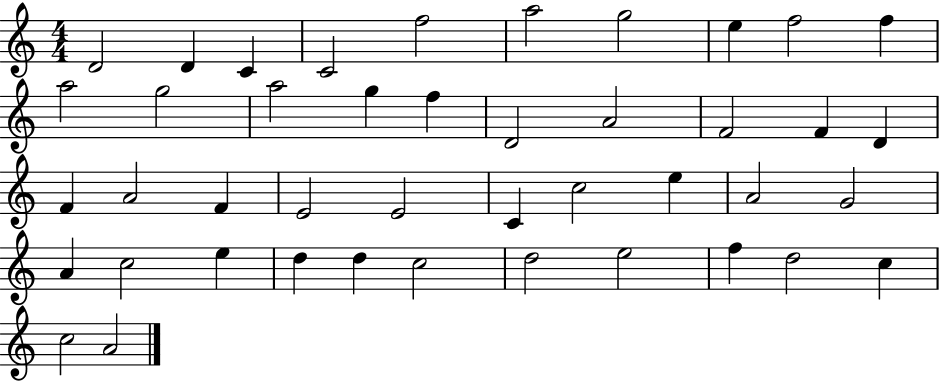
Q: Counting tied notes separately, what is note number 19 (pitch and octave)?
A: F4